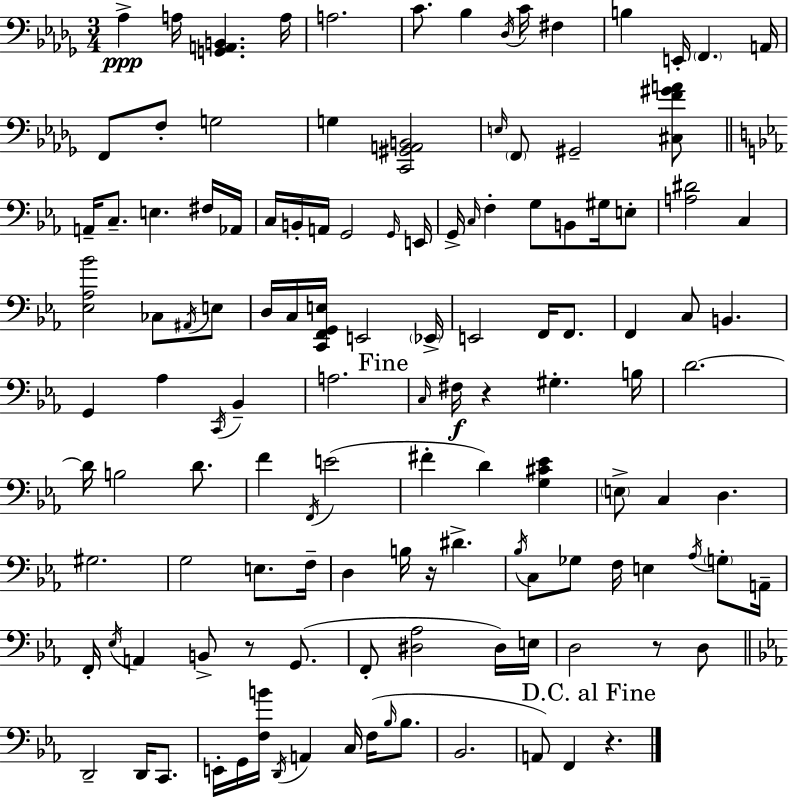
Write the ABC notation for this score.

X:1
T:
M:3/4
L:1/8
K:Bbm clef=bass
!ppp!!accent!A,2 =A,/2 [=G,,=A,,=B,,]3 =A,/2 | =A,6 | C3/2 B,2 {/D,/2} C/2 ^F,2 | =B,2 .=E,,/2 F,,3 =A,,/2 |
F,, .F, =G,4 | =G,2 [C,,^G,,=A,,=B,,]4 | {=E,/2} F,, !tenuto!^G,,4 [^C,F^G=A] ||
K:Cm clef=bass
!tenuto!=A,,/2 !tenuto!C,3/2 =E,3 ^F,/2 _A,,/2 | C,/2 .=B,,/2 =A,,/2 G,,4 {G,,/2} =E,,/2 | !accent!G,,/2 {C,/2} .F,2 G, =B,, ^G,/2 .=E, | [=A,^D]4 C,2 |
[E,A,B]4 _C, {/^A,,/2} =E, | D,/2 C,/2 [C,,F,,G,,=E,]/2 =E,,4 !accent!_E,,/2 | =E,,4 F,,/2 F,,3/2 | F,,2 C, =B,,3 |
G,,2 A,2 {/C,,/2} !tenuto!B,,2 | =A,6 "^Fine"| {C,/2} !f!^F,/2 z2 .^G,3 =B,/2 | D6- |
D/2 =B,4 D3/2 | F2 {/F,,/2} (=E4 | .^F2 D2) [G,^CE]2 | !accent!=E, C,2 D,3 |
^G,6 | G,4 =E,3/2 !tenuto!F,/2 | D,2 =B,/2 z/2 !accent!^D3 | {/B,/2} C, _G, F,/2 =E,2 {/A,/2} .=G, !tenuto!=A,,/2 |
.F,,/2 {/E,/2} =A,,2 !accent!=B,, z (G,,3/2 | .F,, [^D,A,]4 ^D,/2) =E,/2 | D,4 z D, ||
K:Eb clef=bass
!tenuto!D,,4 D,,/2 C,,3/2 | .=E,,/2 G,,/2 [F,=B]/2 {/D,,/2} =A,,2 C,/2 (F,/2 {_B,/2} _B,3/2 | B,,6 | =A,,) F,,2 z3 "^D.C. al Fine"|]